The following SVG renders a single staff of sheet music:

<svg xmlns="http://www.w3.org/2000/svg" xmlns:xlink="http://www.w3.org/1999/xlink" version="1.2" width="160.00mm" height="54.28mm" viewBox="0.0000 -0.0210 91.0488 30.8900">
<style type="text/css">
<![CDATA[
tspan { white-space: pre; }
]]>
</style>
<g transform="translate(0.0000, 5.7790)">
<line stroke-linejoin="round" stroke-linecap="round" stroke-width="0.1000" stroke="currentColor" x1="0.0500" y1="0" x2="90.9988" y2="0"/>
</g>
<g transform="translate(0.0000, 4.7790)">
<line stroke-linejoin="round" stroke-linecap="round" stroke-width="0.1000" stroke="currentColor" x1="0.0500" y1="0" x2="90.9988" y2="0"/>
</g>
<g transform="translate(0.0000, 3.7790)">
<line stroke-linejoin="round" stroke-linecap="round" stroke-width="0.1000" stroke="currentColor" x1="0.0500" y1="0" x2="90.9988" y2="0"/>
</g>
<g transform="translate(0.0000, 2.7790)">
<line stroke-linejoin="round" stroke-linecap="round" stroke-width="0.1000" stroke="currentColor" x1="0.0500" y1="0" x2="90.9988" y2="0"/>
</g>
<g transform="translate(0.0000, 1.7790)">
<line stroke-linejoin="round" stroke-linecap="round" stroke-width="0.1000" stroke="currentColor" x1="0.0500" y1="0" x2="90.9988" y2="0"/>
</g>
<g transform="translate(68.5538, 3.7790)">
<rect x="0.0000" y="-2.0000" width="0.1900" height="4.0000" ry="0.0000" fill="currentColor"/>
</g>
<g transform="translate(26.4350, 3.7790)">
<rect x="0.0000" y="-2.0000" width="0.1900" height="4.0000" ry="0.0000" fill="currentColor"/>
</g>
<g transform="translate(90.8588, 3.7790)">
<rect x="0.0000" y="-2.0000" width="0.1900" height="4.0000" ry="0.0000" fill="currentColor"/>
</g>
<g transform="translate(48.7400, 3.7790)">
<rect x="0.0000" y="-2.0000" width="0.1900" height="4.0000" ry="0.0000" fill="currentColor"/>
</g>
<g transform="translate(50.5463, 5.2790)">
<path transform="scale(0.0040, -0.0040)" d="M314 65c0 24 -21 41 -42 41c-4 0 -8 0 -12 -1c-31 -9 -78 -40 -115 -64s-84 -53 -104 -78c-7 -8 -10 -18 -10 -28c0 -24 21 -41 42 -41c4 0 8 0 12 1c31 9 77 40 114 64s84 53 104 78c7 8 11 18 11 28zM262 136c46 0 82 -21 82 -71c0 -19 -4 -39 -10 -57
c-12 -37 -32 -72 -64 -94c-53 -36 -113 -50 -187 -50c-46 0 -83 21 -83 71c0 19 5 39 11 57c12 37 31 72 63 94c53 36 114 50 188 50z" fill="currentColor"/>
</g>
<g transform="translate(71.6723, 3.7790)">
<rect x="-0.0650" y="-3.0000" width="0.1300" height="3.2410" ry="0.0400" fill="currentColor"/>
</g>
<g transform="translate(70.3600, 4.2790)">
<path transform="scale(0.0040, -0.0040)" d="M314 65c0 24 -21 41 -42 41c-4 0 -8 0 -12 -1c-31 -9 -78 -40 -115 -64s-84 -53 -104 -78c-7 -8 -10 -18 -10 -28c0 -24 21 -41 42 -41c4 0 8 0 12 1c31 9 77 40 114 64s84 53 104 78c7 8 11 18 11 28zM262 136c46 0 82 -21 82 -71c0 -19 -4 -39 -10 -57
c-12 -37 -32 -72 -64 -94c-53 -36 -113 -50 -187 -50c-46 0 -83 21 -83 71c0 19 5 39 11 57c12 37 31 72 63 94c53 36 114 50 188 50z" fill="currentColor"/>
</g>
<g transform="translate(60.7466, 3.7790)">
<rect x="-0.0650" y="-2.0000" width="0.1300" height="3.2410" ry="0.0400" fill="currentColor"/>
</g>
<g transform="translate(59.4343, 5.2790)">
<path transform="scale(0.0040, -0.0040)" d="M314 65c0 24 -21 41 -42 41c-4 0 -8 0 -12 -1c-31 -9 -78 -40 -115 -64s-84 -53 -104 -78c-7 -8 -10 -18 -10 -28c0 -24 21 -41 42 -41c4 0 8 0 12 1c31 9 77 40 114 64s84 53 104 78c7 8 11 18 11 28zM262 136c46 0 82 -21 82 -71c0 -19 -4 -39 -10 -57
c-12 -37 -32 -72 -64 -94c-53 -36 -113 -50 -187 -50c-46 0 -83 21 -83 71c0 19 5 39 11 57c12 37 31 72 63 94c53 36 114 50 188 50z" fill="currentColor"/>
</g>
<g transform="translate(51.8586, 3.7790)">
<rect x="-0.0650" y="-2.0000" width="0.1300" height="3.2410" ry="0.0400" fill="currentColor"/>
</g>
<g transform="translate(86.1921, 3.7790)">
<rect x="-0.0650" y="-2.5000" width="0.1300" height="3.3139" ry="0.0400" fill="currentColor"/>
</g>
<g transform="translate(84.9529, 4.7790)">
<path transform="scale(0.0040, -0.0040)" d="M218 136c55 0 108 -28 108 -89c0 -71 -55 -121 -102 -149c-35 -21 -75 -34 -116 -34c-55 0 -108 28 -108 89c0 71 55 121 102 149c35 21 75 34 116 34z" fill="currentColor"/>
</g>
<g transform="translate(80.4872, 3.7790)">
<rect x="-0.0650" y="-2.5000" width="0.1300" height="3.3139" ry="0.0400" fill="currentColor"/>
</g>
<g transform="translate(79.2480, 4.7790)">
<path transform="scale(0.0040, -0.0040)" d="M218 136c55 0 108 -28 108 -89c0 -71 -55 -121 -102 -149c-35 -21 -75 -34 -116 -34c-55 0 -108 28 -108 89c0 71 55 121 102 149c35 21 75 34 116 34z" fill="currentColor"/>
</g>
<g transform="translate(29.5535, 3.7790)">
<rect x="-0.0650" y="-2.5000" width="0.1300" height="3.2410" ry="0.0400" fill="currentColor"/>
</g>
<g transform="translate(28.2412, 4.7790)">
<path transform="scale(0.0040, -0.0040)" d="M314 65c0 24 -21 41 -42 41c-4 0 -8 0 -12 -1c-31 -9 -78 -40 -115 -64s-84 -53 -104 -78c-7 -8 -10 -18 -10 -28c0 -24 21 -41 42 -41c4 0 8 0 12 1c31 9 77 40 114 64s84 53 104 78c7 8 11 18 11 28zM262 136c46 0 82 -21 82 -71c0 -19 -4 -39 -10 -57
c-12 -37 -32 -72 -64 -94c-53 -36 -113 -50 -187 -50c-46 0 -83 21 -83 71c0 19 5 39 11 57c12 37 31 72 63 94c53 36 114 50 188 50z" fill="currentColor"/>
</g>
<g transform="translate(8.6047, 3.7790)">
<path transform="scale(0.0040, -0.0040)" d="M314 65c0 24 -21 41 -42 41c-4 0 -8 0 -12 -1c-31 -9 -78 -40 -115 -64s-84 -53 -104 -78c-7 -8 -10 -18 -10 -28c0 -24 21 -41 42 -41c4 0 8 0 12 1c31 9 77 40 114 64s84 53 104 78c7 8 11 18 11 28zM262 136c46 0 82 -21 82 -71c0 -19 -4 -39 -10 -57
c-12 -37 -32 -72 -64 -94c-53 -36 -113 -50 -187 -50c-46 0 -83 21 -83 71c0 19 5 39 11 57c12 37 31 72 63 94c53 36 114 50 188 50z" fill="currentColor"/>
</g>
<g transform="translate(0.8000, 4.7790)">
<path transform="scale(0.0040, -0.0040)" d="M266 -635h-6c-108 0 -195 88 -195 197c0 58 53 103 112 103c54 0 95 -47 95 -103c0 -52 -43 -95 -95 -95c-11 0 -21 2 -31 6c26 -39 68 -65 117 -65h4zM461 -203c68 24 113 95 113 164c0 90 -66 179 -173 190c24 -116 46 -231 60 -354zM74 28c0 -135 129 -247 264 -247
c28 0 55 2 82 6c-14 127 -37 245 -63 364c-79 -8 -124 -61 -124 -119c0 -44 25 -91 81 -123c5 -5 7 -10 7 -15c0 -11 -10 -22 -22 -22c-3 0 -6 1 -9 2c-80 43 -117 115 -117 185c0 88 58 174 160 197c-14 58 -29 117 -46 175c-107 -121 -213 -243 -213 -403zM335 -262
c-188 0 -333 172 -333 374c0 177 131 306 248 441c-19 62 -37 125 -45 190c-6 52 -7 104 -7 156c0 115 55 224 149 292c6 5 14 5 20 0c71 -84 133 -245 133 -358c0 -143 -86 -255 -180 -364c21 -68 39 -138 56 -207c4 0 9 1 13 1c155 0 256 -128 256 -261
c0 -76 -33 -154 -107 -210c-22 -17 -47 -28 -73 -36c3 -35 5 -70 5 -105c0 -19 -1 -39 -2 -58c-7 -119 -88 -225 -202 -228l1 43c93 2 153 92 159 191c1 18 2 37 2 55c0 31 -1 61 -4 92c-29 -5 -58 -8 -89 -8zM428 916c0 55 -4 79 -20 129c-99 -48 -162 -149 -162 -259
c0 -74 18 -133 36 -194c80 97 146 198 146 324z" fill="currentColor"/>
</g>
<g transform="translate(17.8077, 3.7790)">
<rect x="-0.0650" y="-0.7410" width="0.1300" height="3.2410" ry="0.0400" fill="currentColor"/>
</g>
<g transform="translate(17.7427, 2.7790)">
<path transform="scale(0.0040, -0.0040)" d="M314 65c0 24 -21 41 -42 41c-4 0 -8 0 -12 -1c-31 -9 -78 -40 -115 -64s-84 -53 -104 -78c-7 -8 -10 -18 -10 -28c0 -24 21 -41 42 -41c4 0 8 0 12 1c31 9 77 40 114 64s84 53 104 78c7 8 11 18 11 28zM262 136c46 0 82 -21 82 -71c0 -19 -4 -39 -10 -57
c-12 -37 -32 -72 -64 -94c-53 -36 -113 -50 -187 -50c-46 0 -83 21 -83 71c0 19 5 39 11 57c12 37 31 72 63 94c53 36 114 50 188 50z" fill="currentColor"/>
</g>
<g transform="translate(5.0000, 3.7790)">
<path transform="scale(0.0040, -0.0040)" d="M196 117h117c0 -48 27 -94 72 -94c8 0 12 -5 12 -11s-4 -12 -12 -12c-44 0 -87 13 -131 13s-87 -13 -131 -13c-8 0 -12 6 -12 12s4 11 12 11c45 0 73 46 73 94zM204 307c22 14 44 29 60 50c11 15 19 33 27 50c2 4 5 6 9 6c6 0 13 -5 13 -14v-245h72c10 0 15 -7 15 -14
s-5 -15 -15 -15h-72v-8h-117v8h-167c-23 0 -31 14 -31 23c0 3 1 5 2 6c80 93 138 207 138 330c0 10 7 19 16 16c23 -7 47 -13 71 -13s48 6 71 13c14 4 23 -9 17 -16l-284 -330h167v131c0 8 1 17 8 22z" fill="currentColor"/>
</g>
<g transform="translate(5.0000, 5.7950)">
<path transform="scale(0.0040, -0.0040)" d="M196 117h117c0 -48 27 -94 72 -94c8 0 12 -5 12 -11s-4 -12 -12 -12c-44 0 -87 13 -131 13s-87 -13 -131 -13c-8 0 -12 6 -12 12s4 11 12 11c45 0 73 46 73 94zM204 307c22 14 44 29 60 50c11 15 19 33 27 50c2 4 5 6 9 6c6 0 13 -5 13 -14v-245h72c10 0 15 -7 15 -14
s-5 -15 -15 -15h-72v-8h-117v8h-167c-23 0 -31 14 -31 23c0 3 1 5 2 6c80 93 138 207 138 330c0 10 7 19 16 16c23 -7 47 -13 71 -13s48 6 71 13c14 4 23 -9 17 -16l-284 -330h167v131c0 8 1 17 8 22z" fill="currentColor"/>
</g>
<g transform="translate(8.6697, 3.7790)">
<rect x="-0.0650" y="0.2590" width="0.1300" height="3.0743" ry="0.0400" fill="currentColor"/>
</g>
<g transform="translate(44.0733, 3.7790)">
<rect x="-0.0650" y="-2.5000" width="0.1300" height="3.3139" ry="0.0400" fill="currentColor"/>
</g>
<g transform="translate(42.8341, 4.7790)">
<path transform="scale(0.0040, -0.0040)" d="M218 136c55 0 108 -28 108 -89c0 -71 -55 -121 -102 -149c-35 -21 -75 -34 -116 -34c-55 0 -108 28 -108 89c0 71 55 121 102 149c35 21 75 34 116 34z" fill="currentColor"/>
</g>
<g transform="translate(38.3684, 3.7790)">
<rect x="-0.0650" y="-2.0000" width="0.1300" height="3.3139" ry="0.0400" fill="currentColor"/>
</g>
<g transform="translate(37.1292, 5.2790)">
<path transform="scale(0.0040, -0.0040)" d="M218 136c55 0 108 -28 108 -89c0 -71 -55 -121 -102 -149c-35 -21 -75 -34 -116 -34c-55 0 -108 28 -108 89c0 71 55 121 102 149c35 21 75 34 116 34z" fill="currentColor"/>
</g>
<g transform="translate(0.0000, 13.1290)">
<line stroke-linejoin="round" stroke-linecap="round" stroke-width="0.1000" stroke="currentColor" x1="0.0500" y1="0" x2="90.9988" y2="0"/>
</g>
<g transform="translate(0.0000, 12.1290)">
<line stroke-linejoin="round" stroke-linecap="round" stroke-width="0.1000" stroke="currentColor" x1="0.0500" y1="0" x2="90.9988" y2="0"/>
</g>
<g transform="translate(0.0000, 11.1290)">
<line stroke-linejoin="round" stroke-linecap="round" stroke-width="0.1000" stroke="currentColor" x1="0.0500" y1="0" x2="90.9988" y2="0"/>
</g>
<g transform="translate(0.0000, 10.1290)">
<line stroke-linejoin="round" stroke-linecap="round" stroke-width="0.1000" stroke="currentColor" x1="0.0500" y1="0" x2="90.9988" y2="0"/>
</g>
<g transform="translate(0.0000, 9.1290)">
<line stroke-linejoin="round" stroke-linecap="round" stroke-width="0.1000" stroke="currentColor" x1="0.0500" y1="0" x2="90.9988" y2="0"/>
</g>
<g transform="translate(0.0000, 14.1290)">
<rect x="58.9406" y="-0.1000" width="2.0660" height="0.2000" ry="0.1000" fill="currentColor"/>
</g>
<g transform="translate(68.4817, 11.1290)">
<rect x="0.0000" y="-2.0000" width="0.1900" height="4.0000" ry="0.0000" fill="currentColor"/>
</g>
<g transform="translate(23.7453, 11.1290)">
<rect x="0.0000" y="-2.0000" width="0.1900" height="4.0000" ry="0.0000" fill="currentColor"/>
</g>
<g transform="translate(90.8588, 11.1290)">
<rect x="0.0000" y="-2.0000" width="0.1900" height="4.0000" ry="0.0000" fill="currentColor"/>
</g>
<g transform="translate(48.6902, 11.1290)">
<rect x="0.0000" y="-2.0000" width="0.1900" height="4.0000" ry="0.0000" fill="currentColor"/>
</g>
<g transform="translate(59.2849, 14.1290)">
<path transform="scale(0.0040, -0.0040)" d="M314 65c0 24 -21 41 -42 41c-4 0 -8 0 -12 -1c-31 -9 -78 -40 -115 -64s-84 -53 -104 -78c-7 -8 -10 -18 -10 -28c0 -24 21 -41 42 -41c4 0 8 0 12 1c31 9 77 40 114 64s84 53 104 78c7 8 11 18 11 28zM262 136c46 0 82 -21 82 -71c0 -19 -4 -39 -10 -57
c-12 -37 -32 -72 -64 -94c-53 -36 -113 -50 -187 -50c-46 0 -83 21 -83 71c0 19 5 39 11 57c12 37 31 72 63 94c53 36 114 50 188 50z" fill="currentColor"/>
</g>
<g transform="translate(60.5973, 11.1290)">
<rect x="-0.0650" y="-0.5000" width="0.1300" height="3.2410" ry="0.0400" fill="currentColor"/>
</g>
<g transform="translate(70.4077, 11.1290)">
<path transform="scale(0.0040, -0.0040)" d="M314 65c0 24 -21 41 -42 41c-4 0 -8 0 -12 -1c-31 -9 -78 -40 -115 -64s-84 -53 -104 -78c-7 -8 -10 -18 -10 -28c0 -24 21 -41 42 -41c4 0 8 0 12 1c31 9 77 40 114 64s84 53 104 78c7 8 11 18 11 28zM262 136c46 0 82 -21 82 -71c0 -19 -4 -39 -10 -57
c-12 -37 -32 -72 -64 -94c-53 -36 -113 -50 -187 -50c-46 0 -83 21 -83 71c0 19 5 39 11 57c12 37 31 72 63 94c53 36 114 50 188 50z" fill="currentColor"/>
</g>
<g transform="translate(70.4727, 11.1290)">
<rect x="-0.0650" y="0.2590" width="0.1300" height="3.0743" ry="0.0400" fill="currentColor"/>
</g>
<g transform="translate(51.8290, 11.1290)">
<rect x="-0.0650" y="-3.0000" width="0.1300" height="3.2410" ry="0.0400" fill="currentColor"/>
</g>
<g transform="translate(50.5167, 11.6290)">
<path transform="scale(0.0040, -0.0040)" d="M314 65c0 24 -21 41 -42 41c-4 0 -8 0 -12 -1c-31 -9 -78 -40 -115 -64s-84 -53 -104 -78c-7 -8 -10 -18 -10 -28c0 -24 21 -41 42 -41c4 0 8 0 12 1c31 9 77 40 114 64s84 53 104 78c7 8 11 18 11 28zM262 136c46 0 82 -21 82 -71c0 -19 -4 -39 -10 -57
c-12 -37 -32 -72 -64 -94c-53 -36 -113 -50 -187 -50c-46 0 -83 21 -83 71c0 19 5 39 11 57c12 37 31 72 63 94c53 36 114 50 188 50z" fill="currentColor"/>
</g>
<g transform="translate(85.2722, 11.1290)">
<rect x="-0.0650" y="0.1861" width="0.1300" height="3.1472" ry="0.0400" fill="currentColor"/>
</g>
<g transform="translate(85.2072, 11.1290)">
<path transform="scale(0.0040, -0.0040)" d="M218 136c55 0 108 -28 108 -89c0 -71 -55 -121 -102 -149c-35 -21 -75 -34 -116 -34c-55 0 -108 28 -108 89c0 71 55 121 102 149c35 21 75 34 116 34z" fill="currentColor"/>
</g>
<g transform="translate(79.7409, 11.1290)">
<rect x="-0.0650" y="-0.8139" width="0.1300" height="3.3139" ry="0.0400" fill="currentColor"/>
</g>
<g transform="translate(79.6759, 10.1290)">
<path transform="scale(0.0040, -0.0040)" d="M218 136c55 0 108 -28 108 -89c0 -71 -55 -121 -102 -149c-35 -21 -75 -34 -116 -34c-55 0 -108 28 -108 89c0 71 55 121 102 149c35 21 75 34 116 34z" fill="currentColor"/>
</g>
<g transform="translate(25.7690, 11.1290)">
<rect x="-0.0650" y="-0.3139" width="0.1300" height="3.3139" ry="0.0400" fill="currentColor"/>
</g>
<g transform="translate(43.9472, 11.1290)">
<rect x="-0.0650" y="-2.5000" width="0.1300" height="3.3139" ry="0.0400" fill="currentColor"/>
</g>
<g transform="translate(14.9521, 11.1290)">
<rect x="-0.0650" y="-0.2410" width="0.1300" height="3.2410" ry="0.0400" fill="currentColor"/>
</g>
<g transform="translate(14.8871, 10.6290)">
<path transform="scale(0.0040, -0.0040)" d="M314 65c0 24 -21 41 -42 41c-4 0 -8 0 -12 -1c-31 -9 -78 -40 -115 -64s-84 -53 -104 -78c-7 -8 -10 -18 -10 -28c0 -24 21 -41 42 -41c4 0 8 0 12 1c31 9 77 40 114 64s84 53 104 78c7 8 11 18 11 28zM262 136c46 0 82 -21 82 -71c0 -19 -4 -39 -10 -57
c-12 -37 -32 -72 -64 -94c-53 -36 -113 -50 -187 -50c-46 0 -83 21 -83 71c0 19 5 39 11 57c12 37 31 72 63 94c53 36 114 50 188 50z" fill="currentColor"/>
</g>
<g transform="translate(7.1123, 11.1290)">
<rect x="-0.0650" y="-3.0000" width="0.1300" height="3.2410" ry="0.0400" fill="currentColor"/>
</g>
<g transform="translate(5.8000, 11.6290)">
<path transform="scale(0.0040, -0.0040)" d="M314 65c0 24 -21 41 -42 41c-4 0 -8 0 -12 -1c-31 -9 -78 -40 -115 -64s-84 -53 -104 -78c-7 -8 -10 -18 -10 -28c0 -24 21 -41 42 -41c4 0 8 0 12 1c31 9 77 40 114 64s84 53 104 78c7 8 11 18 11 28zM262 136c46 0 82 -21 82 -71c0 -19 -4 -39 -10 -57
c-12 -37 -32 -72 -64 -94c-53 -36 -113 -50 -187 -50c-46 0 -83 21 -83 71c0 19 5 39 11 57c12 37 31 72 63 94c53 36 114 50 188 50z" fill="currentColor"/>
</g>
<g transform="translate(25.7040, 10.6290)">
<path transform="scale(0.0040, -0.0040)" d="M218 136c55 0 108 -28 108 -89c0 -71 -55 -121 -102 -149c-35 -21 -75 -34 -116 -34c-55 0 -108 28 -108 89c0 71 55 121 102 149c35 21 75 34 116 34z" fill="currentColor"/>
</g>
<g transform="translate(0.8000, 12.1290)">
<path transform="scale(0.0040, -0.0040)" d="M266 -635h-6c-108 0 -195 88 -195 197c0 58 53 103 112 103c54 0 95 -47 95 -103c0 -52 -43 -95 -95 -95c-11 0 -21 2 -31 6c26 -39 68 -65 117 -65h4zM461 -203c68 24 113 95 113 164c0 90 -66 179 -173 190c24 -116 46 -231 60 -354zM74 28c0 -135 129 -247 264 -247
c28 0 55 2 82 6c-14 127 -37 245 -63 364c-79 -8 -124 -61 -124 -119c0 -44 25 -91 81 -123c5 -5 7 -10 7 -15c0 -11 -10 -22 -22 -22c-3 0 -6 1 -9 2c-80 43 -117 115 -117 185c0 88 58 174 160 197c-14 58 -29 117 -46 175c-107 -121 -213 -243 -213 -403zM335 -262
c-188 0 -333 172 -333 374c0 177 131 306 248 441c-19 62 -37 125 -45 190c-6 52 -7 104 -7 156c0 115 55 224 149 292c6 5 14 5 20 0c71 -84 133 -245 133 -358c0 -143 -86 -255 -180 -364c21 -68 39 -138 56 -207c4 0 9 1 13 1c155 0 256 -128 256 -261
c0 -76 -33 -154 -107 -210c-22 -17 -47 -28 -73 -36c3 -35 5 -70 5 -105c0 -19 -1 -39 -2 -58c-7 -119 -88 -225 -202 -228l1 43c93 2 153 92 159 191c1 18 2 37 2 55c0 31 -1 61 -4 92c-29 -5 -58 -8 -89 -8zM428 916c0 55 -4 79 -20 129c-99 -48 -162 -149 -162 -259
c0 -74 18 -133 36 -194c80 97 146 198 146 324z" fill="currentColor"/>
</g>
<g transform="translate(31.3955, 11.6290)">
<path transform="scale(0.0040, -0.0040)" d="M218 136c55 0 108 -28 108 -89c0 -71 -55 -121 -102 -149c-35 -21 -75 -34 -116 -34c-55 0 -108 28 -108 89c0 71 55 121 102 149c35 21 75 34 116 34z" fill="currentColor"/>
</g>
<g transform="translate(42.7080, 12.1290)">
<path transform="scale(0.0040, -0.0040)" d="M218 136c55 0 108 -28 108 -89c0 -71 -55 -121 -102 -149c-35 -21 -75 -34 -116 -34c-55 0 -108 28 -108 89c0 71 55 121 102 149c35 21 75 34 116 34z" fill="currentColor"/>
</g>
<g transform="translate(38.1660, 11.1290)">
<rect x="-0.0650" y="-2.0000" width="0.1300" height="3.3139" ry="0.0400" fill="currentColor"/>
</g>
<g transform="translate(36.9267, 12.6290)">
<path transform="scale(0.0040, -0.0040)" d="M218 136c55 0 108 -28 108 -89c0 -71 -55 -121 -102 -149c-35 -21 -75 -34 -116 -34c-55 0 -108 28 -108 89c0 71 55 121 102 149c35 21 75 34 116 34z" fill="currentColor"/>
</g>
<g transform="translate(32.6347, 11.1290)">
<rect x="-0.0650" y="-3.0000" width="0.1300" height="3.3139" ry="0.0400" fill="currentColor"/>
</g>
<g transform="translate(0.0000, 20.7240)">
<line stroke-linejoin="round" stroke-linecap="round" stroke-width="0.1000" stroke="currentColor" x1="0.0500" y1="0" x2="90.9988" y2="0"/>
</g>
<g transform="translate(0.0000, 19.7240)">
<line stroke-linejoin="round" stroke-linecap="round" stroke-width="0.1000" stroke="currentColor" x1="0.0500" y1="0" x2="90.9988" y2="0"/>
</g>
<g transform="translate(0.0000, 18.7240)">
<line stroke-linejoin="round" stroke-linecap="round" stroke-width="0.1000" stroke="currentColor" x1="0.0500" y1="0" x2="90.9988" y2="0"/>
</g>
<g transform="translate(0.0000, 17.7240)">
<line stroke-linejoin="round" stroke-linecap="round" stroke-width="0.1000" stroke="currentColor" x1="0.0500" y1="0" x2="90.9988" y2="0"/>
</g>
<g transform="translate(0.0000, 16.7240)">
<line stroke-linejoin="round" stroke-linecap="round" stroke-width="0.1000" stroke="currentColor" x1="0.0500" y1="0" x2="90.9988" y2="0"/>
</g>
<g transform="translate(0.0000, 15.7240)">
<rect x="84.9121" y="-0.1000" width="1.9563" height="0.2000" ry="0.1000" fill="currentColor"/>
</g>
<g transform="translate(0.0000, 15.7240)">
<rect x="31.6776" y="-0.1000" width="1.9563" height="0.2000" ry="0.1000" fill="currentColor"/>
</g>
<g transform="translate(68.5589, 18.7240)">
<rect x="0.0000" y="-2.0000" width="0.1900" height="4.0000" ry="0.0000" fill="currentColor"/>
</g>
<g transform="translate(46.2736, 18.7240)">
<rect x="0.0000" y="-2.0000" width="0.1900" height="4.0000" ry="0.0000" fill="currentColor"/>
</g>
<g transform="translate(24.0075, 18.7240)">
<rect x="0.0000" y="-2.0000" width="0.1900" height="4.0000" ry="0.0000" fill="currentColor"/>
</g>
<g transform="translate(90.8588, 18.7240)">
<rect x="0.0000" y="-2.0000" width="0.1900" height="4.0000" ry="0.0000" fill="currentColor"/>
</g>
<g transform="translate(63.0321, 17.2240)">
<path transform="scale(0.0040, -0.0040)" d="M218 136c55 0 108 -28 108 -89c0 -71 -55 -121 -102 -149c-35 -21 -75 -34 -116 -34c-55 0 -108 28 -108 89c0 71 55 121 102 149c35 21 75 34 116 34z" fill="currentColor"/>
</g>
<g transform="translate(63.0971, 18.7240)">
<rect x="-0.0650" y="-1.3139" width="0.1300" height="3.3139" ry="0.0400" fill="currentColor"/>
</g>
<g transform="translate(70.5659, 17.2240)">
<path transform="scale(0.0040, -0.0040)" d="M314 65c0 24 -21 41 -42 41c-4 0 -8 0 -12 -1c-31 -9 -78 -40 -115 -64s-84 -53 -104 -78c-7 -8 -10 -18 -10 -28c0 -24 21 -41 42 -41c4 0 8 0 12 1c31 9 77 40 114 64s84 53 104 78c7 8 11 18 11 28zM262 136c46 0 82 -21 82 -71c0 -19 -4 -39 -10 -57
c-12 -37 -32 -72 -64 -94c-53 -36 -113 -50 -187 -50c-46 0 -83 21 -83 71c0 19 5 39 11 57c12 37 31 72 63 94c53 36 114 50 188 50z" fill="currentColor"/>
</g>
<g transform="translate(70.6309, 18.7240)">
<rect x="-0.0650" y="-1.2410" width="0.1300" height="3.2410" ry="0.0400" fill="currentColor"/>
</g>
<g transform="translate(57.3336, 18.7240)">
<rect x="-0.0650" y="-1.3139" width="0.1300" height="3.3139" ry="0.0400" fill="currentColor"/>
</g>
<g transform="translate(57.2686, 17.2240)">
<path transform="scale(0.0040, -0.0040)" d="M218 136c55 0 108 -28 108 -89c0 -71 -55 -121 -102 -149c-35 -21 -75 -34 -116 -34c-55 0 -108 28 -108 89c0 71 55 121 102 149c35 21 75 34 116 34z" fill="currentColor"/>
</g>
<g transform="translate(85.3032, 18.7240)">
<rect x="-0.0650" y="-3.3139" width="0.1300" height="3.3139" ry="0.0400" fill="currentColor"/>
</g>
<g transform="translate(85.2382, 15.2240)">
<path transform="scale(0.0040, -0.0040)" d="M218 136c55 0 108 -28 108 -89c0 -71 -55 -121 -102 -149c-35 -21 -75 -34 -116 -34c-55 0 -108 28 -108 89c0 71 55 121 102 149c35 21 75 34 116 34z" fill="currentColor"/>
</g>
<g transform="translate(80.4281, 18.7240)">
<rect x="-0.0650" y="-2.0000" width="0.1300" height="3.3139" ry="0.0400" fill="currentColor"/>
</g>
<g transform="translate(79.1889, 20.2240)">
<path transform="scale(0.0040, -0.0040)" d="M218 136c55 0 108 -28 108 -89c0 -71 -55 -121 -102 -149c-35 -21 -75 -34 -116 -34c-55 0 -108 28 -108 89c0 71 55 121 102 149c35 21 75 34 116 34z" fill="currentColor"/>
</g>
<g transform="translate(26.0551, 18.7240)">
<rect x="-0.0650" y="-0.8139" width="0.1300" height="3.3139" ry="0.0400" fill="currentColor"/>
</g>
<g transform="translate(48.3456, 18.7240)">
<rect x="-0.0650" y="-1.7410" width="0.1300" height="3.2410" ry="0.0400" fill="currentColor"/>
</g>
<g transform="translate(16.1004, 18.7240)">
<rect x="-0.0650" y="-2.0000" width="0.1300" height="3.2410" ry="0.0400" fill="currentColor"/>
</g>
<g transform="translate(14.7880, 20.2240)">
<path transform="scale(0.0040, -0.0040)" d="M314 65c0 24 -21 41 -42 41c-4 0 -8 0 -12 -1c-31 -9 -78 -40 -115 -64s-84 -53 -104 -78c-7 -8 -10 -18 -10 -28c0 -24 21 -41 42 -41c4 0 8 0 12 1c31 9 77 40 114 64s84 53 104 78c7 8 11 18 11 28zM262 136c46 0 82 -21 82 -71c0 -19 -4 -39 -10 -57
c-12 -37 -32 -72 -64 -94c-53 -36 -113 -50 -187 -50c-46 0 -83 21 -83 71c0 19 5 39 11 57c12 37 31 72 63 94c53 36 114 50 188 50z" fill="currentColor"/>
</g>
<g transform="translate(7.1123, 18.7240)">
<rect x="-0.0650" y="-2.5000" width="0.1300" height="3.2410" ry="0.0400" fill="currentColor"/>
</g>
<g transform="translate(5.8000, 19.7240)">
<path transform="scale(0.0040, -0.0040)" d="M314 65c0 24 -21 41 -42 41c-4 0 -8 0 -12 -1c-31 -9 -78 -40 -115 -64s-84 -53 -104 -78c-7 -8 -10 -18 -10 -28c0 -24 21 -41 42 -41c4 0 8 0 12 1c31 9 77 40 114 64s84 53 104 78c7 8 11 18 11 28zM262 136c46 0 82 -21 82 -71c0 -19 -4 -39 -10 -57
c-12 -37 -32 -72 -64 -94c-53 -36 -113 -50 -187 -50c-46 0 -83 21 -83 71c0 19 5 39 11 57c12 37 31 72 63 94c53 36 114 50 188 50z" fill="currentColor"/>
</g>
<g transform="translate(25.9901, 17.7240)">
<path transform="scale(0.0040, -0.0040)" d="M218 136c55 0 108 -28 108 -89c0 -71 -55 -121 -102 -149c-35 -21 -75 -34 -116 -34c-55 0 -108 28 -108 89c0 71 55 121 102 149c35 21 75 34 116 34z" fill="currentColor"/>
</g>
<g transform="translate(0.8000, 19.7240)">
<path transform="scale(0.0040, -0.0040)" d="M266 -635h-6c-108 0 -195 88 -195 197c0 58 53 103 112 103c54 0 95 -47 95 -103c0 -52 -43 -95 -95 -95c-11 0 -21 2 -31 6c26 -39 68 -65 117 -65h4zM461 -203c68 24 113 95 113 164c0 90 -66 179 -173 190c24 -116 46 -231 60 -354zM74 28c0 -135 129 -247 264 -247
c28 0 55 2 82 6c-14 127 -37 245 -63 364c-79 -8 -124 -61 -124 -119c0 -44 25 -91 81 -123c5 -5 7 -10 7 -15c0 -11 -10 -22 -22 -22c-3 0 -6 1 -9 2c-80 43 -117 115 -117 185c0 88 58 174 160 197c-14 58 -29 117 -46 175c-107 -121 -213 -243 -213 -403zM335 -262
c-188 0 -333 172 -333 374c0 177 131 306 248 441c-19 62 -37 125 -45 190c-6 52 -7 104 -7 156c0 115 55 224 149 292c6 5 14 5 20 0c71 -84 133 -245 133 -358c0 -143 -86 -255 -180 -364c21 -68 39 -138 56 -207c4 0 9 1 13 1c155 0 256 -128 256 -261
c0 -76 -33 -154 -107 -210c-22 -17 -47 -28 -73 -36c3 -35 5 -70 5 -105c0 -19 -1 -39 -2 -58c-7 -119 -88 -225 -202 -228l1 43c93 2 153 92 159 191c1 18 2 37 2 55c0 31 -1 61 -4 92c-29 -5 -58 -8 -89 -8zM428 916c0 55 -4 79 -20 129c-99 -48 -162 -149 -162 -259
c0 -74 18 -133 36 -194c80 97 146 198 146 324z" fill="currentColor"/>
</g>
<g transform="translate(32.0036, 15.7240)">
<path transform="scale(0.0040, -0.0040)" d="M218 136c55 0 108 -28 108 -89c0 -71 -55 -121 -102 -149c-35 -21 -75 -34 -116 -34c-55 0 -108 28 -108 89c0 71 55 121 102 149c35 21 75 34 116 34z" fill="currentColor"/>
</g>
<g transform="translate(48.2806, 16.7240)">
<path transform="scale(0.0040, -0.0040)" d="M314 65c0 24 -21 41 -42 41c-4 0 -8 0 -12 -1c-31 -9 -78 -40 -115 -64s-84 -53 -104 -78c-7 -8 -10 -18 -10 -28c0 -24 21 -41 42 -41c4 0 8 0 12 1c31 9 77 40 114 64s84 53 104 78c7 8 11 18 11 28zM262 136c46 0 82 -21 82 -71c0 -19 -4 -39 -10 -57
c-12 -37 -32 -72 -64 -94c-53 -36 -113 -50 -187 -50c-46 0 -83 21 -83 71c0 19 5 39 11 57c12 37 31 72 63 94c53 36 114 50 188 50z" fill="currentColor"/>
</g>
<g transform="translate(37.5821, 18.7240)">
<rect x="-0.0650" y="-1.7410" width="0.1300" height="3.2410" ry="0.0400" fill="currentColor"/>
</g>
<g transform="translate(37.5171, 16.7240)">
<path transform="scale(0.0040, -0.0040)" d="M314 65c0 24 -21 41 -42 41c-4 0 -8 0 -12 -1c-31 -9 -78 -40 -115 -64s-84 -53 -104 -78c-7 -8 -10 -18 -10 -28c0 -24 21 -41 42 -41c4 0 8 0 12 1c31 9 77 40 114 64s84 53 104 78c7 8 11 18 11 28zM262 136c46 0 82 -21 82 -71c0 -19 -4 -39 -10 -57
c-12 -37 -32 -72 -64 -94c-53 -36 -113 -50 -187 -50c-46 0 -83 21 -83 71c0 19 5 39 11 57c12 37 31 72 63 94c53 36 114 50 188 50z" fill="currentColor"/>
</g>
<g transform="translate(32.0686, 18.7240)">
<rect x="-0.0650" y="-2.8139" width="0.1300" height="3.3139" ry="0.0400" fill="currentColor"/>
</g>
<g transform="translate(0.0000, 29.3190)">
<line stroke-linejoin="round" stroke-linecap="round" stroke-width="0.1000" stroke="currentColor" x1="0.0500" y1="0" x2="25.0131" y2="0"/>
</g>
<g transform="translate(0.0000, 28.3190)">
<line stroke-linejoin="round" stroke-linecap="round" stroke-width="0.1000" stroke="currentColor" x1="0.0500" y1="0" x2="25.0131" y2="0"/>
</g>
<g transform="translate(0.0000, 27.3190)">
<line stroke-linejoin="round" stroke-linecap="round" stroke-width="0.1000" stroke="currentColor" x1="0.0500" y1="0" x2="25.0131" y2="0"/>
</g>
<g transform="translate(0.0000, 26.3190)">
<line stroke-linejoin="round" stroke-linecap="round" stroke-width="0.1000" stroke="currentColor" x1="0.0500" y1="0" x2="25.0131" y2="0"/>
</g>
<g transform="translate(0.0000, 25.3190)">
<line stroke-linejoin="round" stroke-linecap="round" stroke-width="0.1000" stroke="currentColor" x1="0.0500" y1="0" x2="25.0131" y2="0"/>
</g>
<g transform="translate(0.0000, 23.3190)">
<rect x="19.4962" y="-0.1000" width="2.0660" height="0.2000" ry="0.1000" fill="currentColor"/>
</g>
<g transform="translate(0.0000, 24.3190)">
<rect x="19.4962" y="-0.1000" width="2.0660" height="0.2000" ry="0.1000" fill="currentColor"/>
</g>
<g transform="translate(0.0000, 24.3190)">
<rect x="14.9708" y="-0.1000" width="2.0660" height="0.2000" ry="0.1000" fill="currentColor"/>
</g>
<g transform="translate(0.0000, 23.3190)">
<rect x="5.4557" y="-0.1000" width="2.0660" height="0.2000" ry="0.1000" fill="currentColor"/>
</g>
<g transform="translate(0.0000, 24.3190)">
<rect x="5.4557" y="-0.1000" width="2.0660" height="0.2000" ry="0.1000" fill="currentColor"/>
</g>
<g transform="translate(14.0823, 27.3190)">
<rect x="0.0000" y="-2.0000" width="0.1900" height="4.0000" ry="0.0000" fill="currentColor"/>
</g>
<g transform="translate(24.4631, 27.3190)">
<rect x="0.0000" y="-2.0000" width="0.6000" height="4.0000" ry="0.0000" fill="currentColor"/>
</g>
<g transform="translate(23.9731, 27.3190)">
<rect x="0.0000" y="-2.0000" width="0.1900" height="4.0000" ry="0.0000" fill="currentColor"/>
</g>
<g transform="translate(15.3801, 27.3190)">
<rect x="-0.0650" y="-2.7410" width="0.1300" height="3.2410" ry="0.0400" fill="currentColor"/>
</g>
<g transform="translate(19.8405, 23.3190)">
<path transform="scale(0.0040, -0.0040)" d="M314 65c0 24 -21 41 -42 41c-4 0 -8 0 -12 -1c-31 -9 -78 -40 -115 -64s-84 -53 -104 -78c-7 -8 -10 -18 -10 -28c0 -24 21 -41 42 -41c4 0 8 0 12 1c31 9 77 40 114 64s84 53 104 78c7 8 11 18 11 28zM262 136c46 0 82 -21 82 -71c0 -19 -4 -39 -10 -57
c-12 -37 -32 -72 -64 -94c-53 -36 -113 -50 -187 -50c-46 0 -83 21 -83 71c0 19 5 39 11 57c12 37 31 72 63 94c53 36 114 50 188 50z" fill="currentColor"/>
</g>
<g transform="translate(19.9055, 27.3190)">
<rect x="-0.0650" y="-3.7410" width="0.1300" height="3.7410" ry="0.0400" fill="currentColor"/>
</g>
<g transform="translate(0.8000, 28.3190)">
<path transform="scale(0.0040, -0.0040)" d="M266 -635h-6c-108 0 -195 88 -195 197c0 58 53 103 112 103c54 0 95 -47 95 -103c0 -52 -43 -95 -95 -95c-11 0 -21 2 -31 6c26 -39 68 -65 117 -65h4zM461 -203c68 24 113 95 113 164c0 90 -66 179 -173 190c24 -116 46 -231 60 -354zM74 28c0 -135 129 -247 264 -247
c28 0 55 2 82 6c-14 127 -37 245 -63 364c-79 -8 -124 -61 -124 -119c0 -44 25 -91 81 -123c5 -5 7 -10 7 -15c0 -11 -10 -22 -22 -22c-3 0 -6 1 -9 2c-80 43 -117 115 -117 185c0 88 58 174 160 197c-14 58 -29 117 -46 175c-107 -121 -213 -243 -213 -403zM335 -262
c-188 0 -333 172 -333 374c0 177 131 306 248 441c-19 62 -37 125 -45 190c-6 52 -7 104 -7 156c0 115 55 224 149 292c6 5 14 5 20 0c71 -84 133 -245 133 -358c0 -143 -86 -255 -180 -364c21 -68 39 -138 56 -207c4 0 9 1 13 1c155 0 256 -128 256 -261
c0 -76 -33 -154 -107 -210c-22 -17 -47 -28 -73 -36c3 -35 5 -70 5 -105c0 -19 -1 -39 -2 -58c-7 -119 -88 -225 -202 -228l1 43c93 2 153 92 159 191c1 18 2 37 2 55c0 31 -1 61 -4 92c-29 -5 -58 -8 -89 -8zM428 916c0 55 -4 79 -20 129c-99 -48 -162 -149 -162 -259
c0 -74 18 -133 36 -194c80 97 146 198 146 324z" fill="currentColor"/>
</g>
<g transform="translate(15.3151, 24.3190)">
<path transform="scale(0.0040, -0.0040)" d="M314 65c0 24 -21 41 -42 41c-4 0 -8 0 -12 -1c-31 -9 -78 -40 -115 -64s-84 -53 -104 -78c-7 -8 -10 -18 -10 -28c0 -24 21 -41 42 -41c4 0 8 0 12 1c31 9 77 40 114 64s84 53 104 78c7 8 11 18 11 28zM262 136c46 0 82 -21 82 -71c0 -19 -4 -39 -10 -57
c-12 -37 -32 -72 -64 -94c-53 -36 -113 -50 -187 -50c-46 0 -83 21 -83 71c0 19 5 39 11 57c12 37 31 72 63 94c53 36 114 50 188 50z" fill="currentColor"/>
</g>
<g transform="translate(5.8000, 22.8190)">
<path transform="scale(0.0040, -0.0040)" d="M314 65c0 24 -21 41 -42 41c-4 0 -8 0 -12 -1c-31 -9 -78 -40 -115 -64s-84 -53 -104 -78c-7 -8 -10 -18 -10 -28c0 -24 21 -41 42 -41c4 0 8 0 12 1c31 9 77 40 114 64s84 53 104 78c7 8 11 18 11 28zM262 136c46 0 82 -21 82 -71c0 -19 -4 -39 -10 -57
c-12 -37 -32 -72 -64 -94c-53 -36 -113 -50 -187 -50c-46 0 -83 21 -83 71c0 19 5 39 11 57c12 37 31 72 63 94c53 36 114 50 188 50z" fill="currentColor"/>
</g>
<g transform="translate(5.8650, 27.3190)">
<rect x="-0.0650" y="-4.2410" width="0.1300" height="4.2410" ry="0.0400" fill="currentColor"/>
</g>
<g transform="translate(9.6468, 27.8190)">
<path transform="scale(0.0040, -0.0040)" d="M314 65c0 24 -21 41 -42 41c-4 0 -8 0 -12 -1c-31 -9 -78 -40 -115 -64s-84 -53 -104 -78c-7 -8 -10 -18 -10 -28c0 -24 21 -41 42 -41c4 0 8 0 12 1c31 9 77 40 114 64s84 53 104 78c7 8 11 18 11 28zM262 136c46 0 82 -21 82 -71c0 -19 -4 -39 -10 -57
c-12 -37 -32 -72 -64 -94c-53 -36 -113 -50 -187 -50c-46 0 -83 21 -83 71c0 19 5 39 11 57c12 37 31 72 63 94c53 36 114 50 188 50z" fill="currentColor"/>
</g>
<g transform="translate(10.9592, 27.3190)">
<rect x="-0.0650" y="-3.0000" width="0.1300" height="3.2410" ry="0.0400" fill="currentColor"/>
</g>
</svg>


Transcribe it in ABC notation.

X:1
T:
M:4/4
L:1/8
K:C
B4 d4 | G4 F2 G2 | F4 F4 | A4 G2 G2 |
A4 c4 | c2 A2 F2 G2 | A4 C4 | B4 d2 B2 |
G4 F4 | d2 a2 f4 | f4 e2 e2 | e4 F2 b2 |
d'4 A4 | a4 c'4 |]